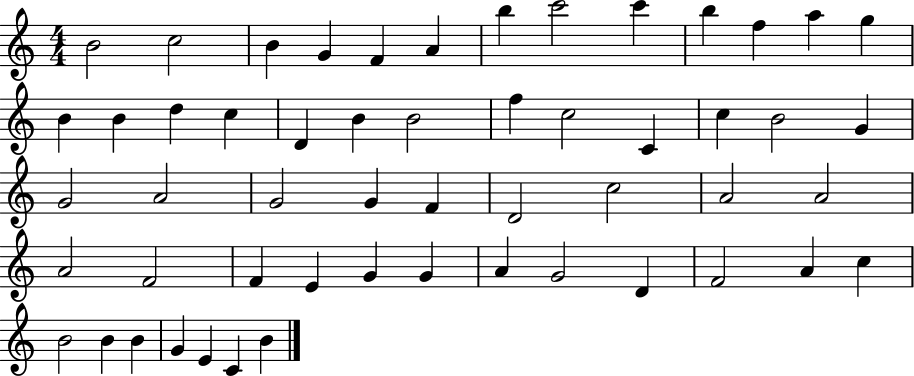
{
  \clef treble
  \numericTimeSignature
  \time 4/4
  \key c \major
  b'2 c''2 | b'4 g'4 f'4 a'4 | b''4 c'''2 c'''4 | b''4 f''4 a''4 g''4 | \break b'4 b'4 d''4 c''4 | d'4 b'4 b'2 | f''4 c''2 c'4 | c''4 b'2 g'4 | \break g'2 a'2 | g'2 g'4 f'4 | d'2 c''2 | a'2 a'2 | \break a'2 f'2 | f'4 e'4 g'4 g'4 | a'4 g'2 d'4 | f'2 a'4 c''4 | \break b'2 b'4 b'4 | g'4 e'4 c'4 b'4 | \bar "|."
}